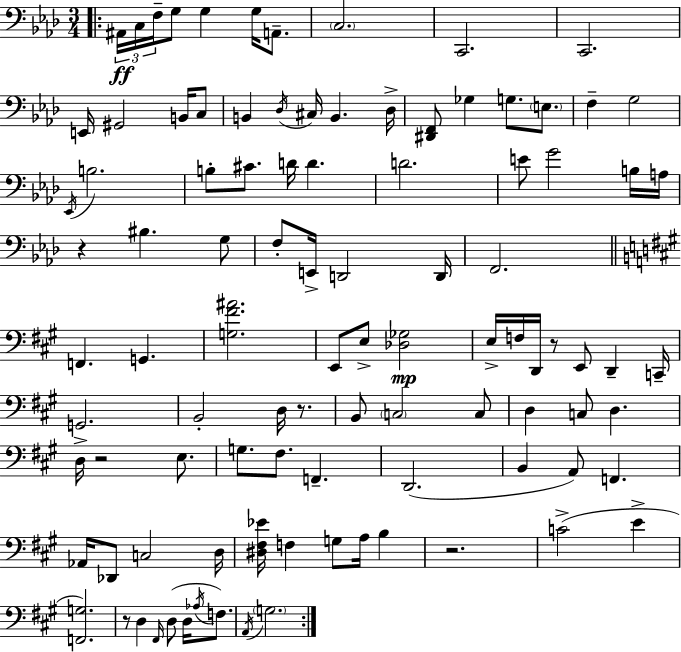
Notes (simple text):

3(A#2/s C3/s F3/s) G3/e G3/q G3/s A2/e. C3/h. C2/h. C2/h. E2/s G#2/h B2/s C3/e B2/q {Db3/s} C#3/s B2/q. Db3/s [D#2,F2]/e Gb3/q G3/e. E3/e. F3/q G3/h {Eb2/s} B3/h. B3/e C#4/e. D4/s D4/q. D4/h. E4/e G4/h B3/s A3/s R/q B#3/q. G3/e F3/e E2/s D2/h D2/s F2/h. F2/q. G2/q. [G3,F#4,A#4]/h. E2/e E3/e [Db3,Gb3]/h E3/s F3/s D2/s R/e E2/e D2/q C2/s G2/h. B2/h D3/s R/e. B2/e C3/h C3/e D3/q C3/e D3/q. D3/s R/h E3/e. G3/e. F#3/e. F2/q. D2/h. B2/q A2/e F2/q. Ab2/s Db2/e C3/h D3/s [D#3,F#3,Eb4]/s F3/q G3/e A3/s B3/q R/h. C4/h E4/q [F2,G3]/h. R/e D3/q {F#2/s} D3/e D3/s {Ab3/s} F3/e. {A2/s} G3/h.